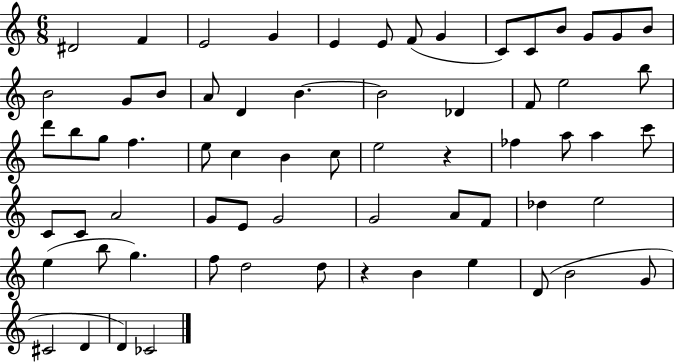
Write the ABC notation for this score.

X:1
T:
M:6/8
L:1/8
K:C
^D4 F2 | E4 G2 | E2 E (F G2 | C) C B G G B |
B4 G B | A D2 B3- | B4 _D2 | F e4 b |
d' b g f3 | e c2 B2 c | e4 z2 | _f2 a a2 c' |
C C A4 | G E G4 | G4 A F | _d2 e4 |
(e2 b g3) | f d4 d | z2 B2 e2 | (D B4 G |
^C4 D2 | D2) _C4 |]